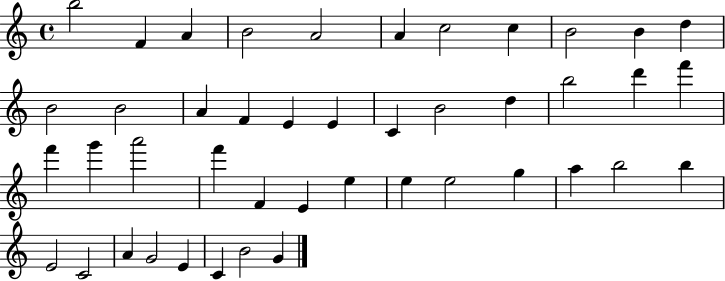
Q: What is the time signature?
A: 4/4